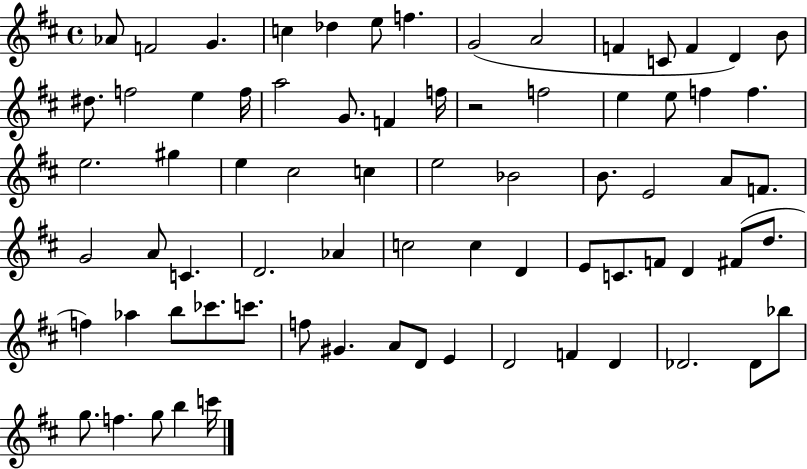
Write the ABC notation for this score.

X:1
T:
M:C
L:1/8
K:D
_A =F4 G3 | =c2 _d2 e =f3 | (G4 A4 | =F2 =C =F2 D2) B |
^d3/2 =f4 e2 =f/2 | a4 G3/2 =F2 =f/2 | z4 =f4 | e2 e =f2 =f3 |
e6 ^g2 | e2 c4 =c2 | e4 _B4 | B3/2 E4 A =F3/2 |
G4 A =C3 | D6 _A2 | =c4 =c2 D2 | E =C3/2 =F D2 (^F d3/2 |
=f2) _a2 b _c'3/2 =c'3/2 | =f ^G3 A D E2 | D4 =F2 D2 | _D6 _D _b |
g3/2 =f3 g b2 =c'/2 |]